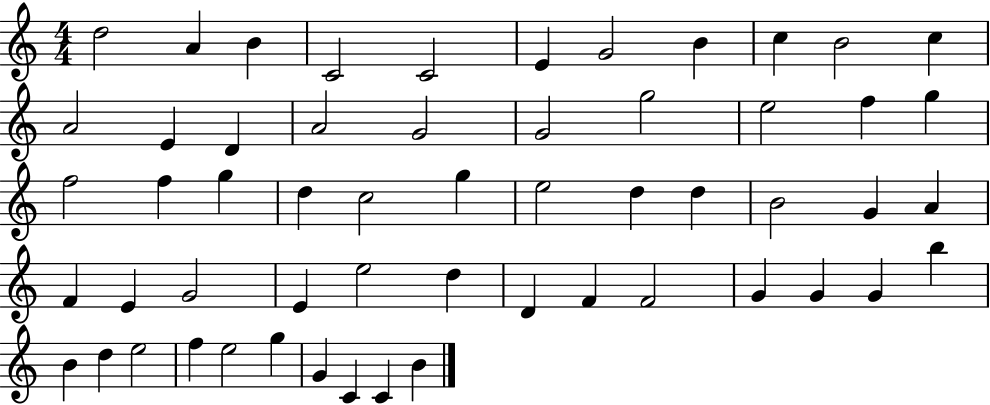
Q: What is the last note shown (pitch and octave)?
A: B4